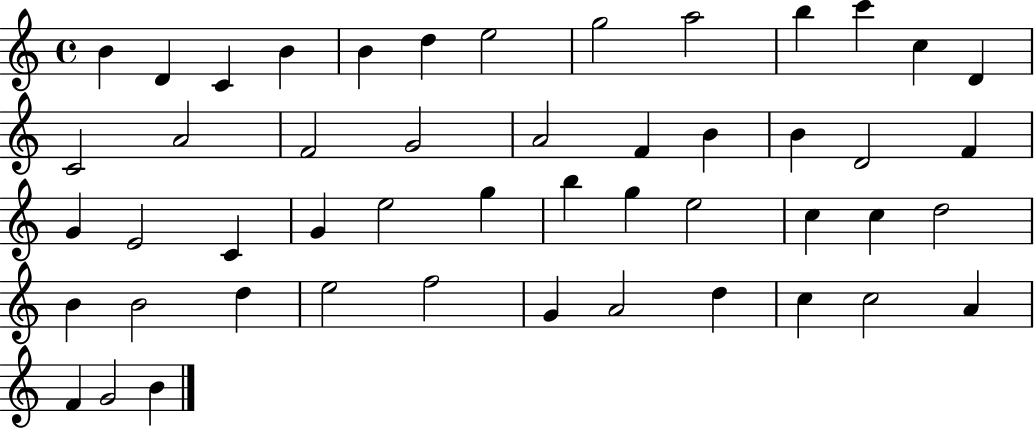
B4/q D4/q C4/q B4/q B4/q D5/q E5/h G5/h A5/h B5/q C6/q C5/q D4/q C4/h A4/h F4/h G4/h A4/h F4/q B4/q B4/q D4/h F4/q G4/q E4/h C4/q G4/q E5/h G5/q B5/q G5/q E5/h C5/q C5/q D5/h B4/q B4/h D5/q E5/h F5/h G4/q A4/h D5/q C5/q C5/h A4/q F4/q G4/h B4/q